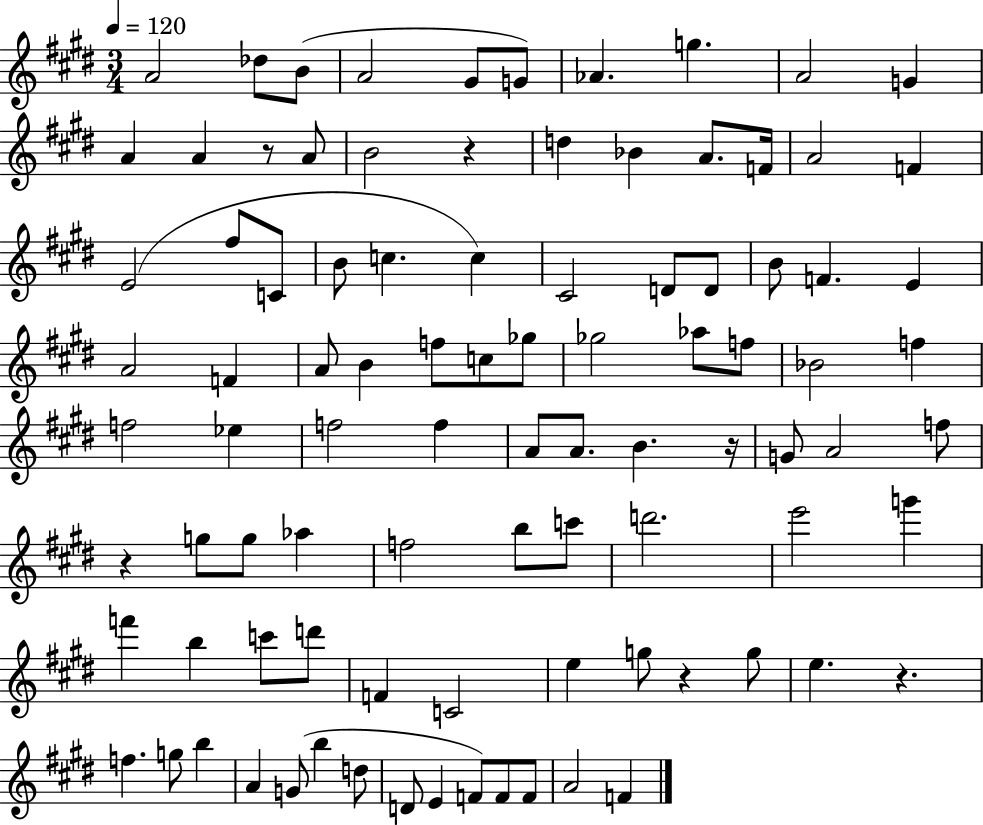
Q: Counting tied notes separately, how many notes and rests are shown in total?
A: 93